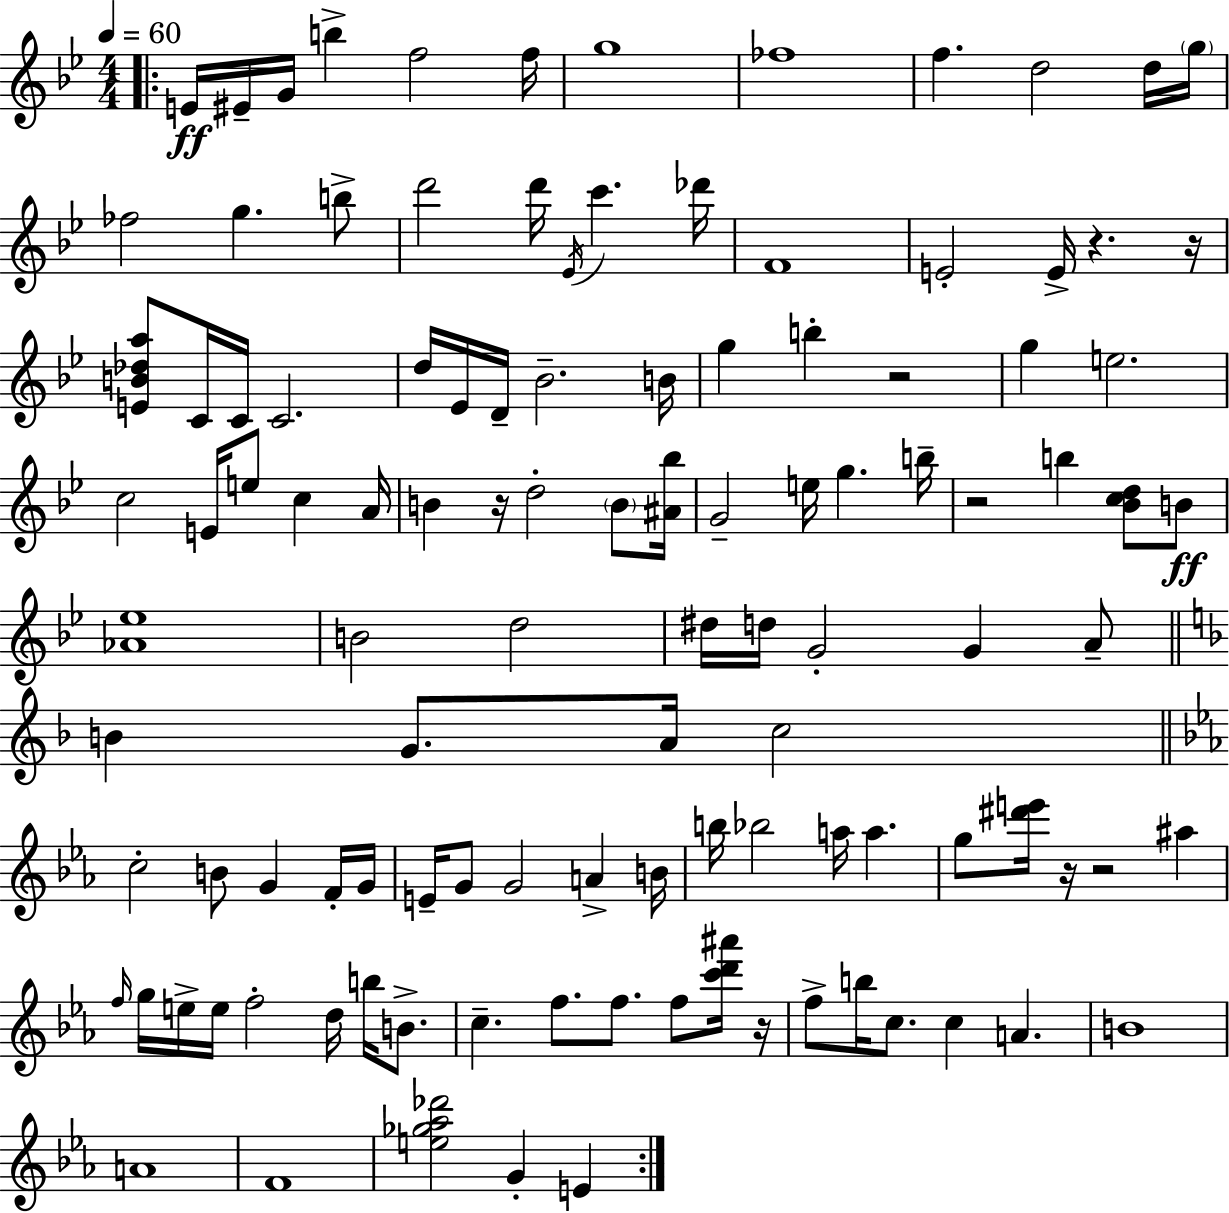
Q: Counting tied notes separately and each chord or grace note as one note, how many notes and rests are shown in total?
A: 113